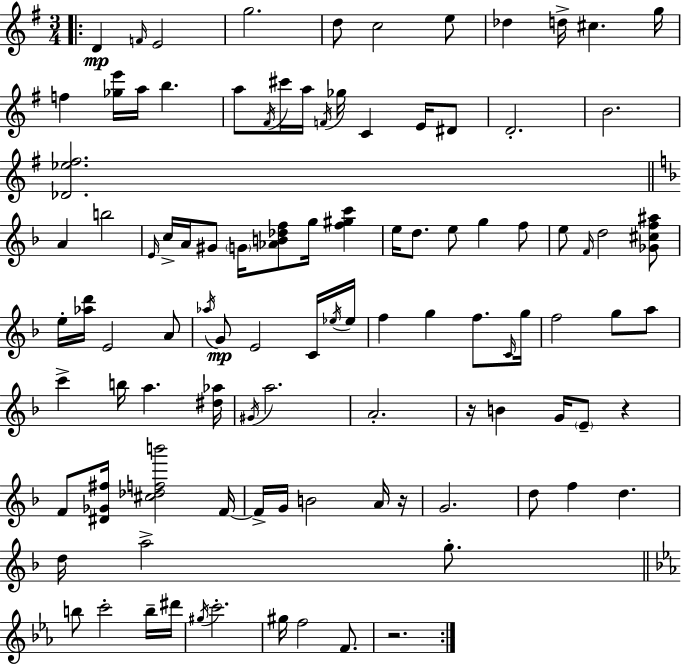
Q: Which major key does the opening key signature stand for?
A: G major